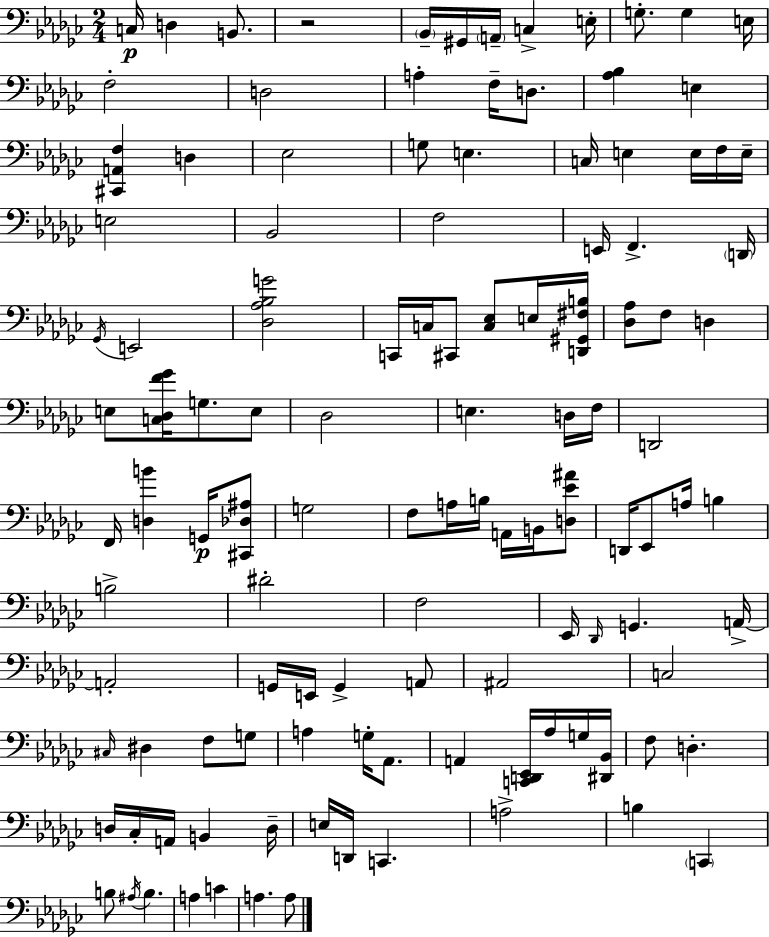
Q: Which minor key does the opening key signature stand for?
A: Eb minor